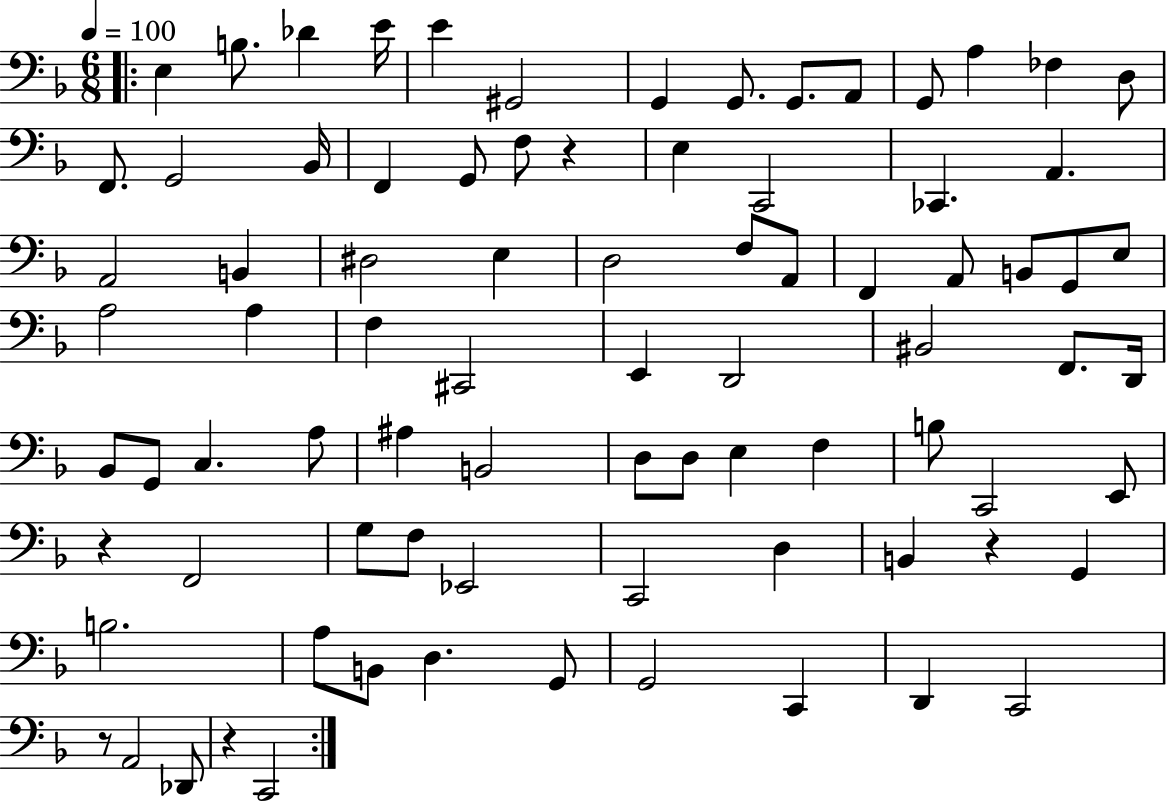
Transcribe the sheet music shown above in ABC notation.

X:1
T:
M:6/8
L:1/8
Q:1/4=100
K:F clef=bass
|: E,2 =B,3/2 _D2 E/2 | E2 ^G,,4 | G,,2 G,,3/2 G,,3/2 A,, | G,, A,2 _F,2 D, |
F,,3/2 G,,4 B,,/2 | F,,2 G,, F, z2 | E,2 C,,4 | _C,,3 A,,3 |
A,,4 =B,,2 | ^D,4 E,2 | D,4 F, A,, | F,,2 A,, =B,, G,, E, |
A,4 A,2 | F,2 ^C,,4 | E,,2 D,,4 | ^B,,4 F,,3/2 D,,/2 |
B,, G,, C,3 A, | ^A,2 =B,,4 | D, D, E,2 F,2 | =B, C,,4 E,, |
z2 F,,4 | G, F, _E,,4 | C,,4 D,2 | =B,,2 z2 G,,2 |
=B,6 | A, =B,, D,3 G,, | G,,4 C,,2 | D,,2 C,,4 |
z A,,4 _D,, | z2 C,,4 :|